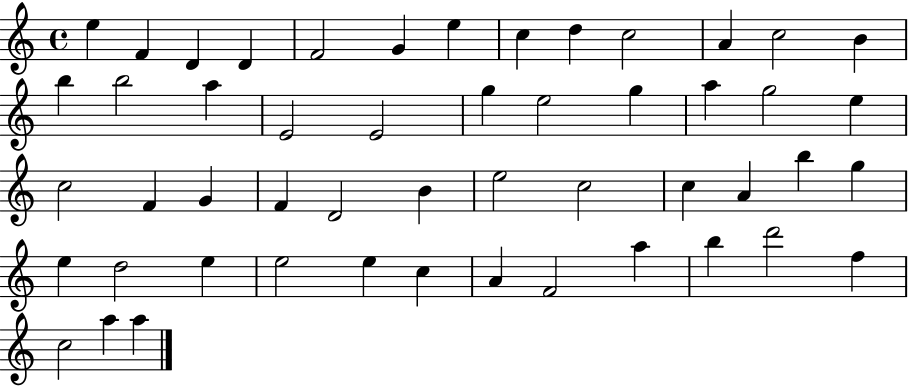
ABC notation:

X:1
T:
M:C
L:1/8
K:C
e2 F2 D2 D2 | F4 G2 e2 | c2 d2 c4 | A2 c4 B2 |
b2 b4 a2 | E4 E4 | g2 e4 g2 | a2 g4 e2 |
c4 F2 G2 | F2 D4 B2 | e4 c4 | c2 A2 b2 g2 |
e2 d4 e2 | e4 e2 c2 | A2 F4 a2 | b2 d'4 f2 |
c4 a2 a2 |]